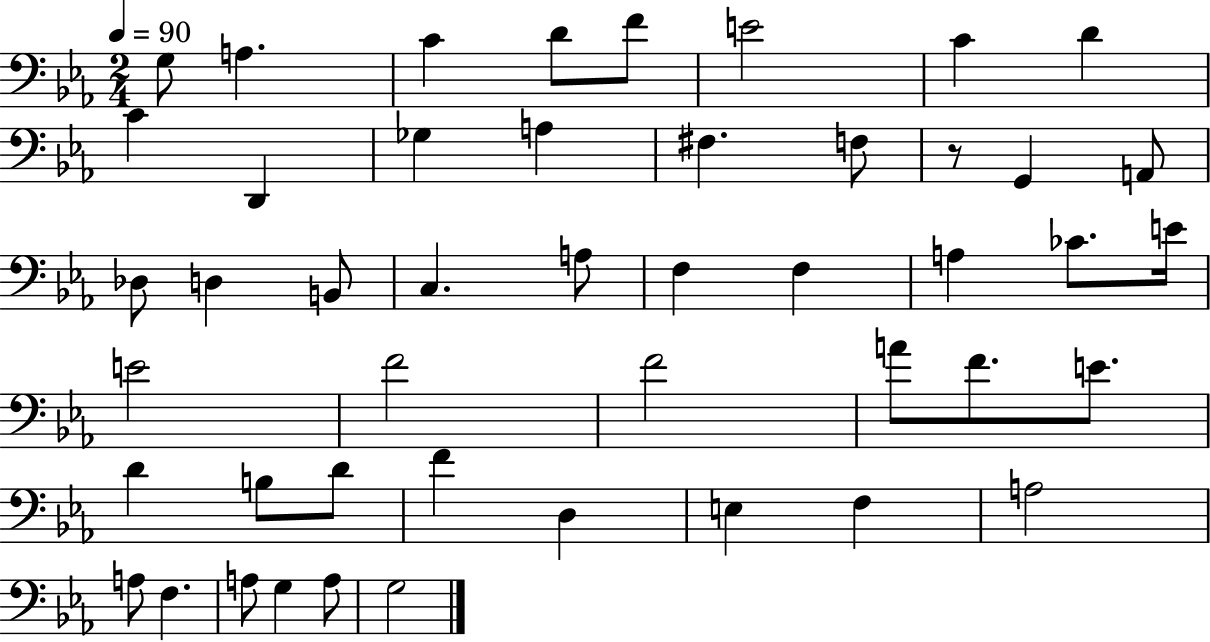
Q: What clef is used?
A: bass